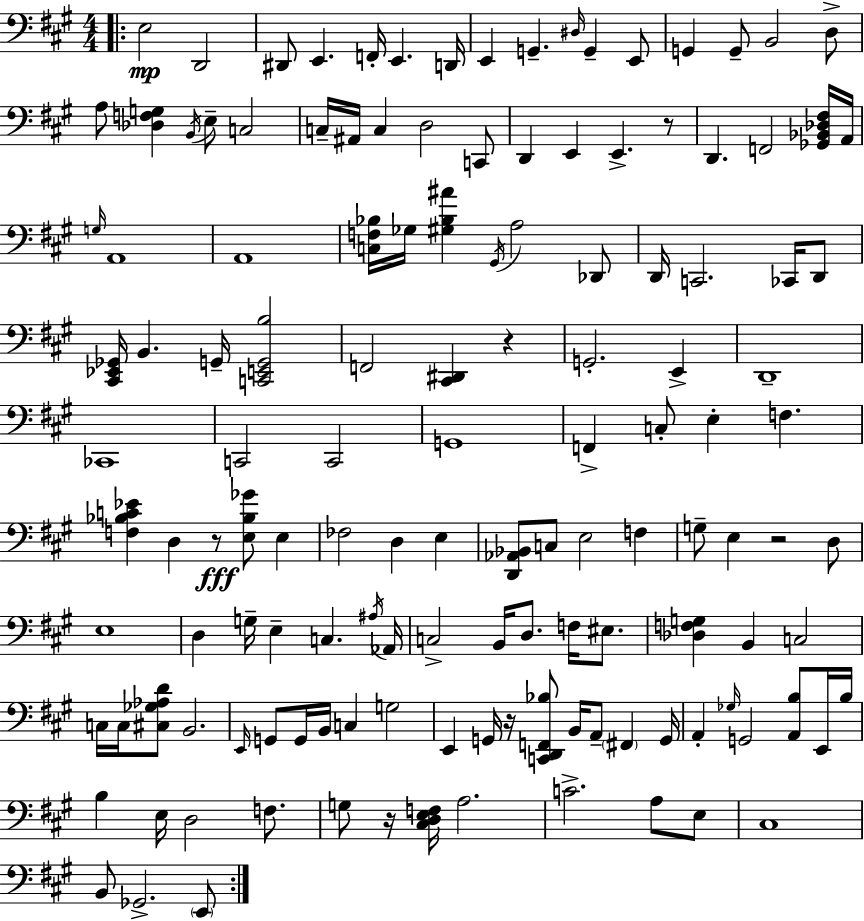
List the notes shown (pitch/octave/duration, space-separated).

E3/h D2/h D#2/e E2/q. F2/s E2/q. D2/s E2/q G2/q. {D#3/s} G2/q E2/e G2/q G2/e B2/h D3/e A3/e [Db3,F3,G3]/q {B2/s} E3/e C3/h C3/s A#2/s C3/q D3/h C2/e D2/q E2/q E2/q. R/e D2/q. F2/h [Gb2,Bb2,Db3,F#3]/s A2/s {G3/s} A2/w A2/w [C3,F3,Bb3]/s Gb3/s [G#3,Bb3,A#4]/q {G#2/s} A3/h Db2/e D2/s C2/h. Cb2/s D2/e [C#2,Eb2,Gb2]/s B2/q. G2/s [C2,E2,G2,B3]/h F2/h [C#2,D#2]/q R/q G2/h. E2/q D2/w Cb2/w C2/h C2/h G2/w F2/q C3/e E3/q F3/q. [F3,Bb3,C4,Eb4]/q D3/q R/e [E3,Bb3,Gb4]/e E3/q Fb3/h D3/q E3/q [D2,Ab2,Bb2]/e C3/e E3/h F3/q G3/e E3/q R/h D3/e E3/w D3/q G3/s E3/q C3/q. {A#3/s} Ab2/s C3/h B2/s D3/e. F3/s E#3/e. [Db3,F3,G3]/q B2/q C3/h C3/s C3/s [C#3,Gb3,Ab3,D4]/e B2/h. {E2/s} G2/e G2/s B2/s C3/q G3/h E2/q G2/s R/s [C2,D2,F2,Bb3]/e B2/s A2/e F#2/q G2/s A2/q {Gb3/s} G2/h [A2,B3]/e E2/s B3/s B3/q E3/s D3/h F3/e. G3/e R/s [C#3,D3,E3,F3]/s A3/h. C4/h. A3/e E3/e C#3/w B2/e Gb2/h. E2/e